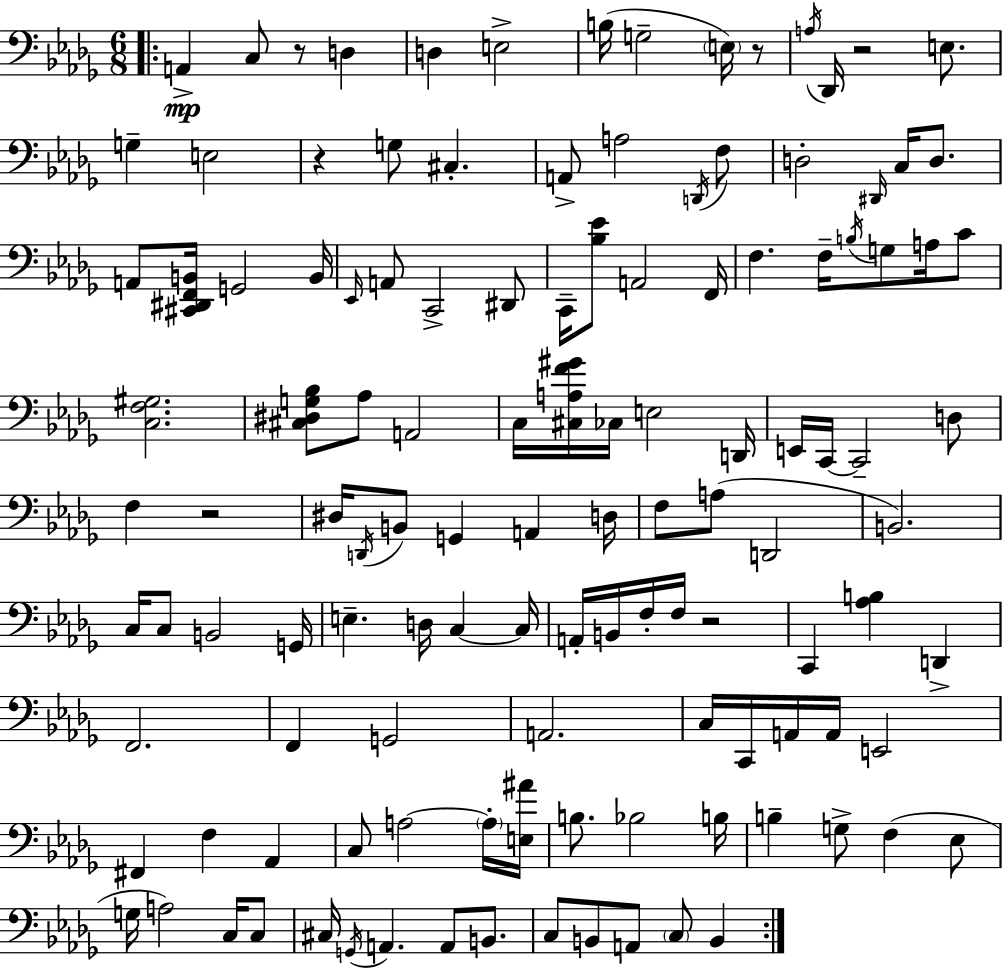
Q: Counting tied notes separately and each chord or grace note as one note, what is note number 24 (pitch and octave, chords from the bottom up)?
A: A2